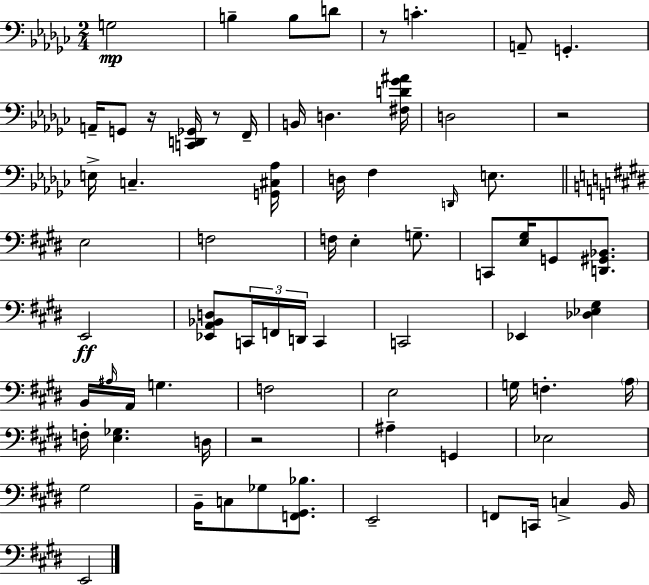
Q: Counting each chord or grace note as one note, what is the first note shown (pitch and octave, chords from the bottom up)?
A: G3